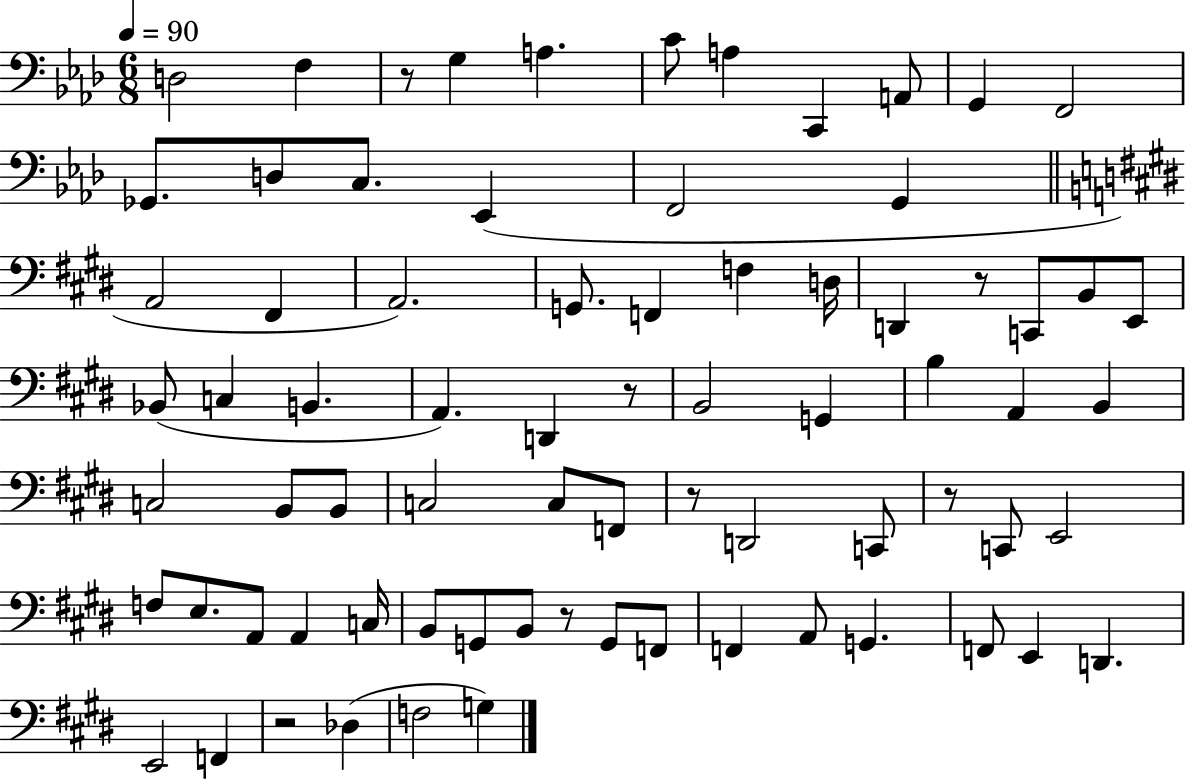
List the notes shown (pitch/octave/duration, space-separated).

D3/h F3/q R/e G3/q A3/q. C4/e A3/q C2/q A2/e G2/q F2/h Gb2/e. D3/e C3/e. Eb2/q F2/h G2/q A2/h F#2/q A2/h. G2/e. F2/q F3/q D3/s D2/q R/e C2/e B2/e E2/e Bb2/e C3/q B2/q. A2/q. D2/q R/e B2/h G2/q B3/q A2/q B2/q C3/h B2/e B2/e C3/h C3/e F2/e R/e D2/h C2/e R/e C2/e E2/h F3/e E3/e. A2/e A2/q C3/s B2/e G2/e B2/e R/e G2/e F2/e F2/q A2/e G2/q. F2/e E2/q D2/q. E2/h F2/q R/h Db3/q F3/h G3/q